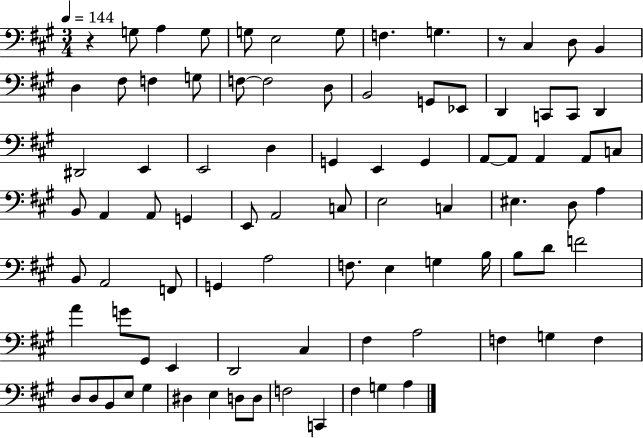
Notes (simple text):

R/q G3/e A3/q G3/e G3/e E3/h G3/e F3/q. G3/q. R/e C#3/q D3/e B2/q D3/q F#3/e F3/q G3/e F3/e F3/h D3/e B2/h G2/e Eb2/e D2/q C2/e C2/e D2/q D#2/h E2/q E2/h D3/q G2/q E2/q G2/q A2/e A2/e A2/q A2/e C3/e B2/e A2/q A2/e G2/q E2/e A2/h C3/e E3/h C3/q E#3/q. D3/e A3/q B2/e A2/h F2/e G2/q A3/h F3/e. E3/q G3/q B3/s B3/e D4/e F4/h A4/q G4/e G#2/e E2/q D2/h C#3/q F#3/q A3/h F3/q G3/q F3/q D3/e D3/e B2/e E3/e G#3/q D#3/q E3/q D3/e D3/e F3/h C2/q F#3/q G3/q A3/q